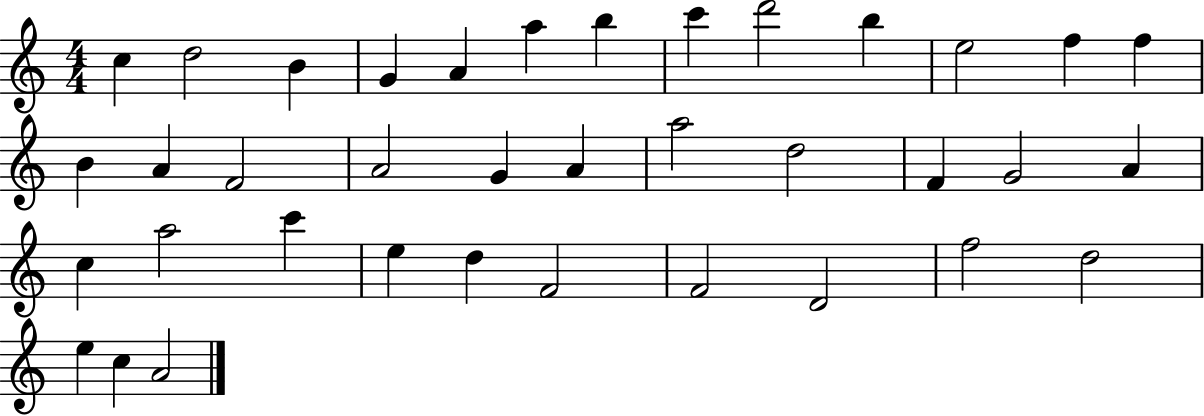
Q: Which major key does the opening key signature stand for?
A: C major